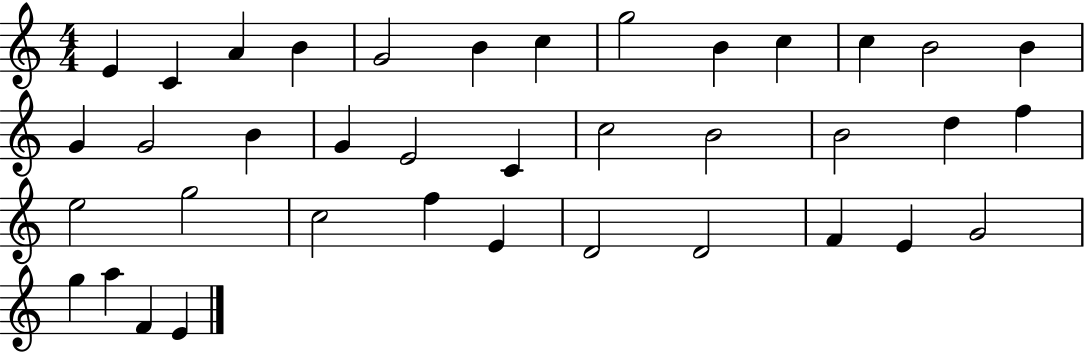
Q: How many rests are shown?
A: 0